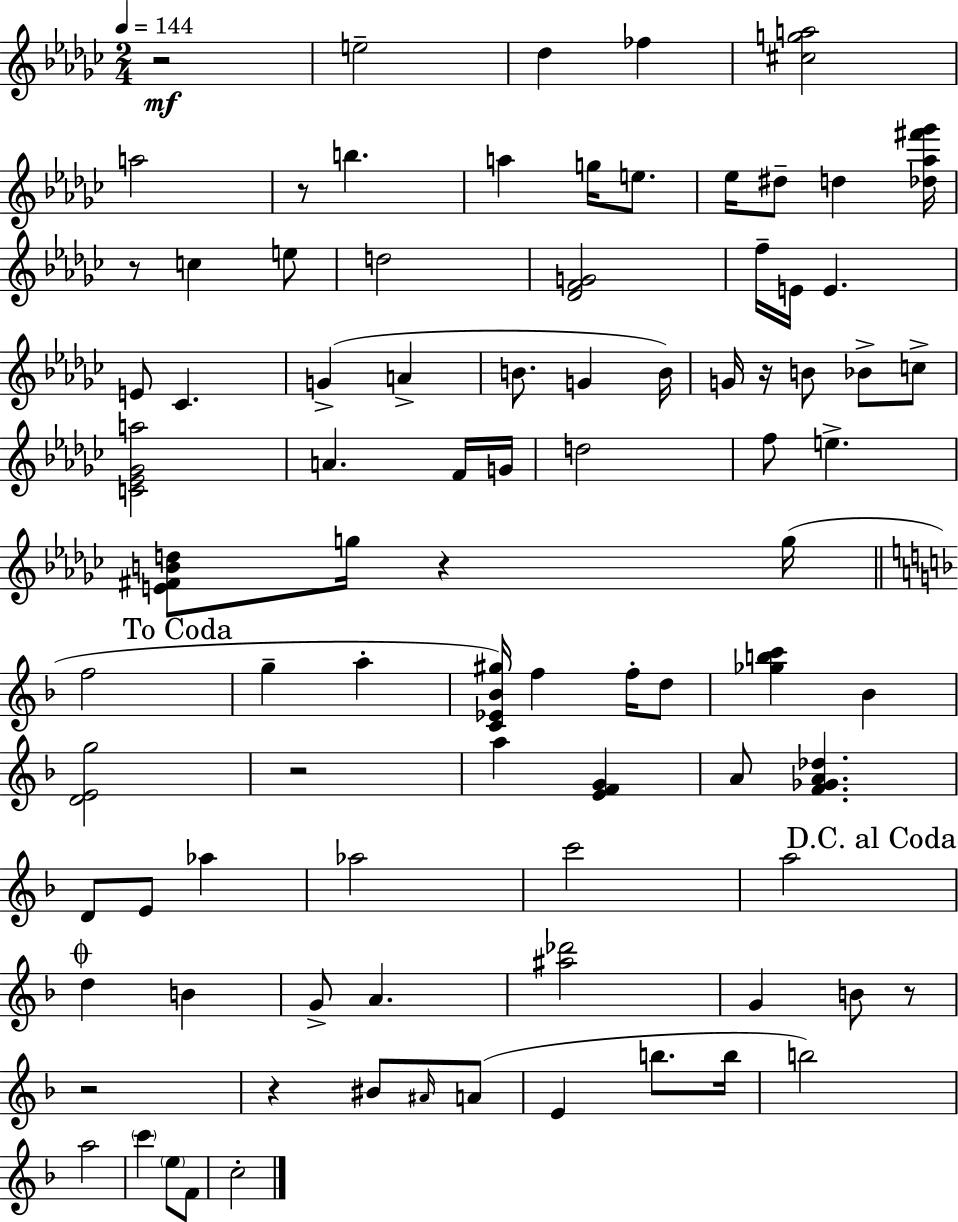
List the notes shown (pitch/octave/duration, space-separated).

R/h E5/h Db5/q Fb5/q [C#5,G5,A5]/h A5/h R/e B5/q. A5/q G5/s E5/e. Eb5/s D#5/e D5/q [Db5,Ab5,F#6,Gb6]/s R/e C5/q E5/e D5/h [Db4,F4,G4]/h F5/s E4/s E4/q. E4/e Cb4/q. G4/q A4/q B4/e. G4/q B4/s G4/s R/s B4/e Bb4/e C5/e [C4,Eb4,Gb4,A5]/h A4/q. F4/s G4/s D5/h F5/e E5/q. [E4,F#4,B4,D5]/e G5/s R/q G5/s F5/h G5/q A5/q [C4,Eb4,Bb4,G#5]/s F5/q F5/s D5/e [Gb5,B5,C6]/q Bb4/q [D4,E4,G5]/h R/h A5/q [E4,F4,G4]/q A4/e [F4,Gb4,A4,Db5]/q. D4/e E4/e Ab5/q Ab5/h C6/h A5/h D5/q B4/q G4/e A4/q. [A#5,Db6]/h G4/q B4/e R/e R/h R/q B#4/e {A#4/s} A4/e E4/q B5/e. B5/s B5/h A5/h C6/q E5/e F4/e C5/h